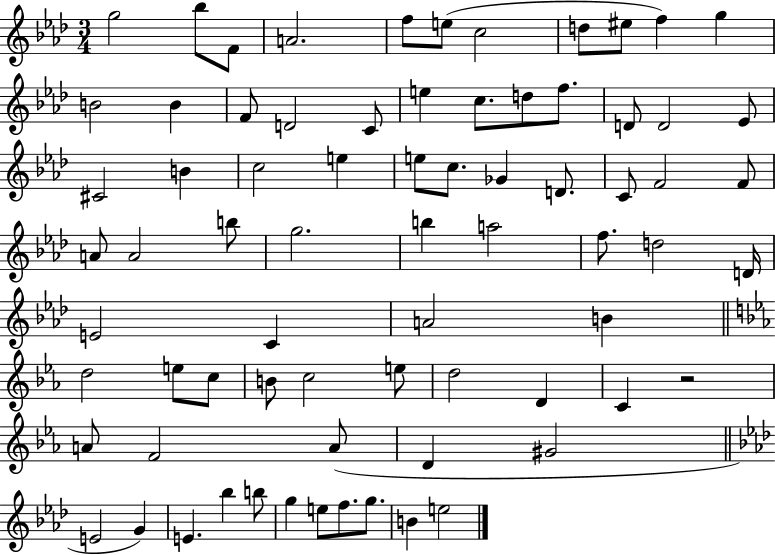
X:1
T:
M:3/4
L:1/8
K:Ab
g4 b F | =A6 | f (=e c4 | =d ^e f2) g2 |
=B4 =B2 | F =D4 C | =e2 c3/2 =d f3/2 | =D =D4 E |
^C4 =B2 | c4 =e2 | =e c3/2 _G2 =D3/2 | C F4 F |
=A =A4 =b | g6 | =b2 =a4 | f3/2 =d4 =D/2 |
=E4 C2 | =A4 =B2 ||
K:Cm
d4 =e c | =B c4 =e | d4 D2 | C2 z4 |
=A F4 (=A | D2 ^G4 ||
K:Ab
=E4 G2) | =E3 b2 =b | g2 =e f3/2 g3/2 | =B2 =e4 |]